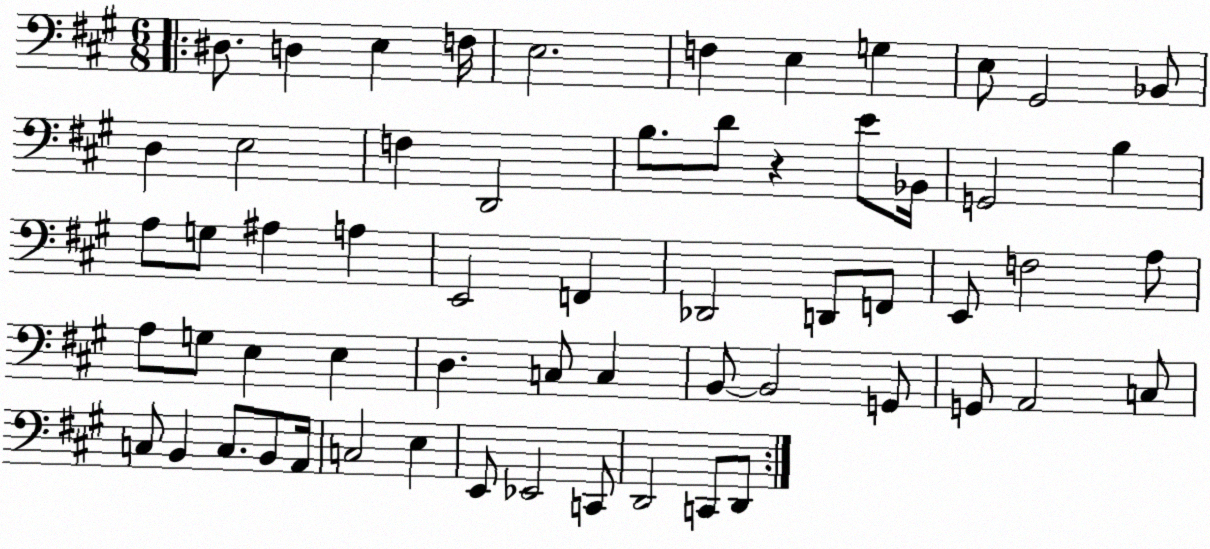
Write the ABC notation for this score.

X:1
T:
M:6/8
L:1/8
K:A clef=bass
|: ^D,3/2 =D,2 E,2 =F,/2 | E,6 | =F,2 E,2 =G,2 | E, G,,4 _B,, |
D,2 E,4 | =F,2 D,,4 | B,3/2 D z2 E _B,,/2 | =G,,4 B,2 |
A, =G, ^A,2 =A,2 | E,,4 =F,,2 | _D,,4 =D,, =F,, | E,, =F,4 A, |
A, =G, E,2 E,2 | D,3 =C, =C,2 | B,,- B,,4 =G,, | =G,, A,,4 =C, |
=C, B,,2 =C,3/2 B,, A,,/2 | =C,4 E,2 | E,, _E,,4 =C,, | D,,4 =C,, D,, :|